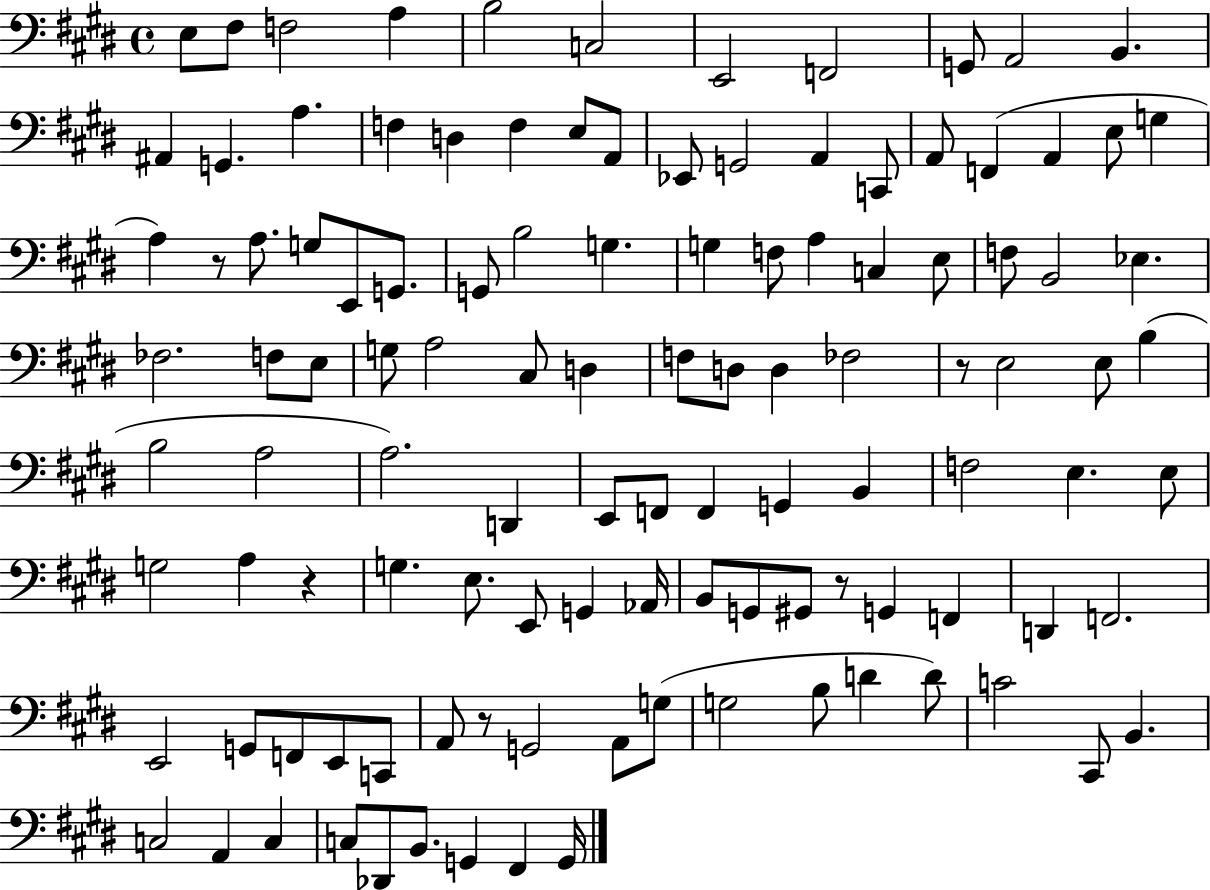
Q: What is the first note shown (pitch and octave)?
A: E3